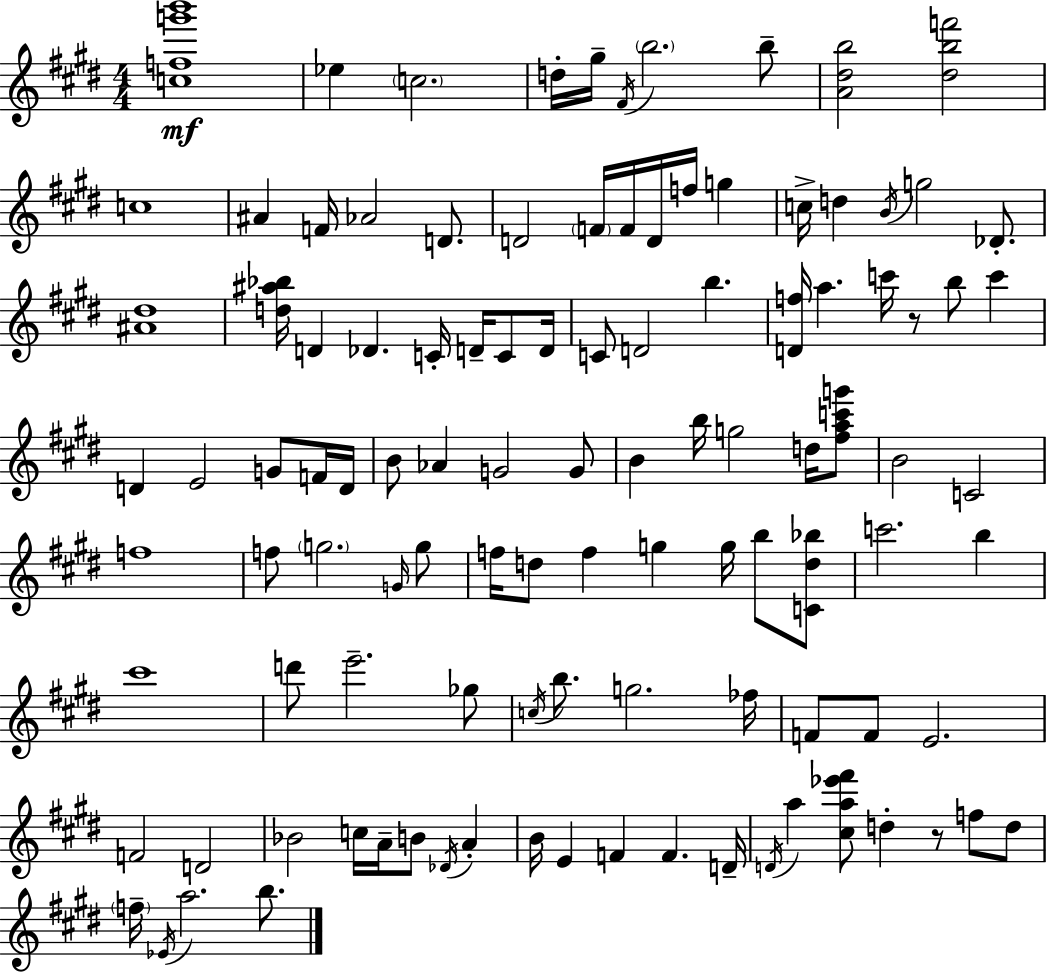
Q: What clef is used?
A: treble